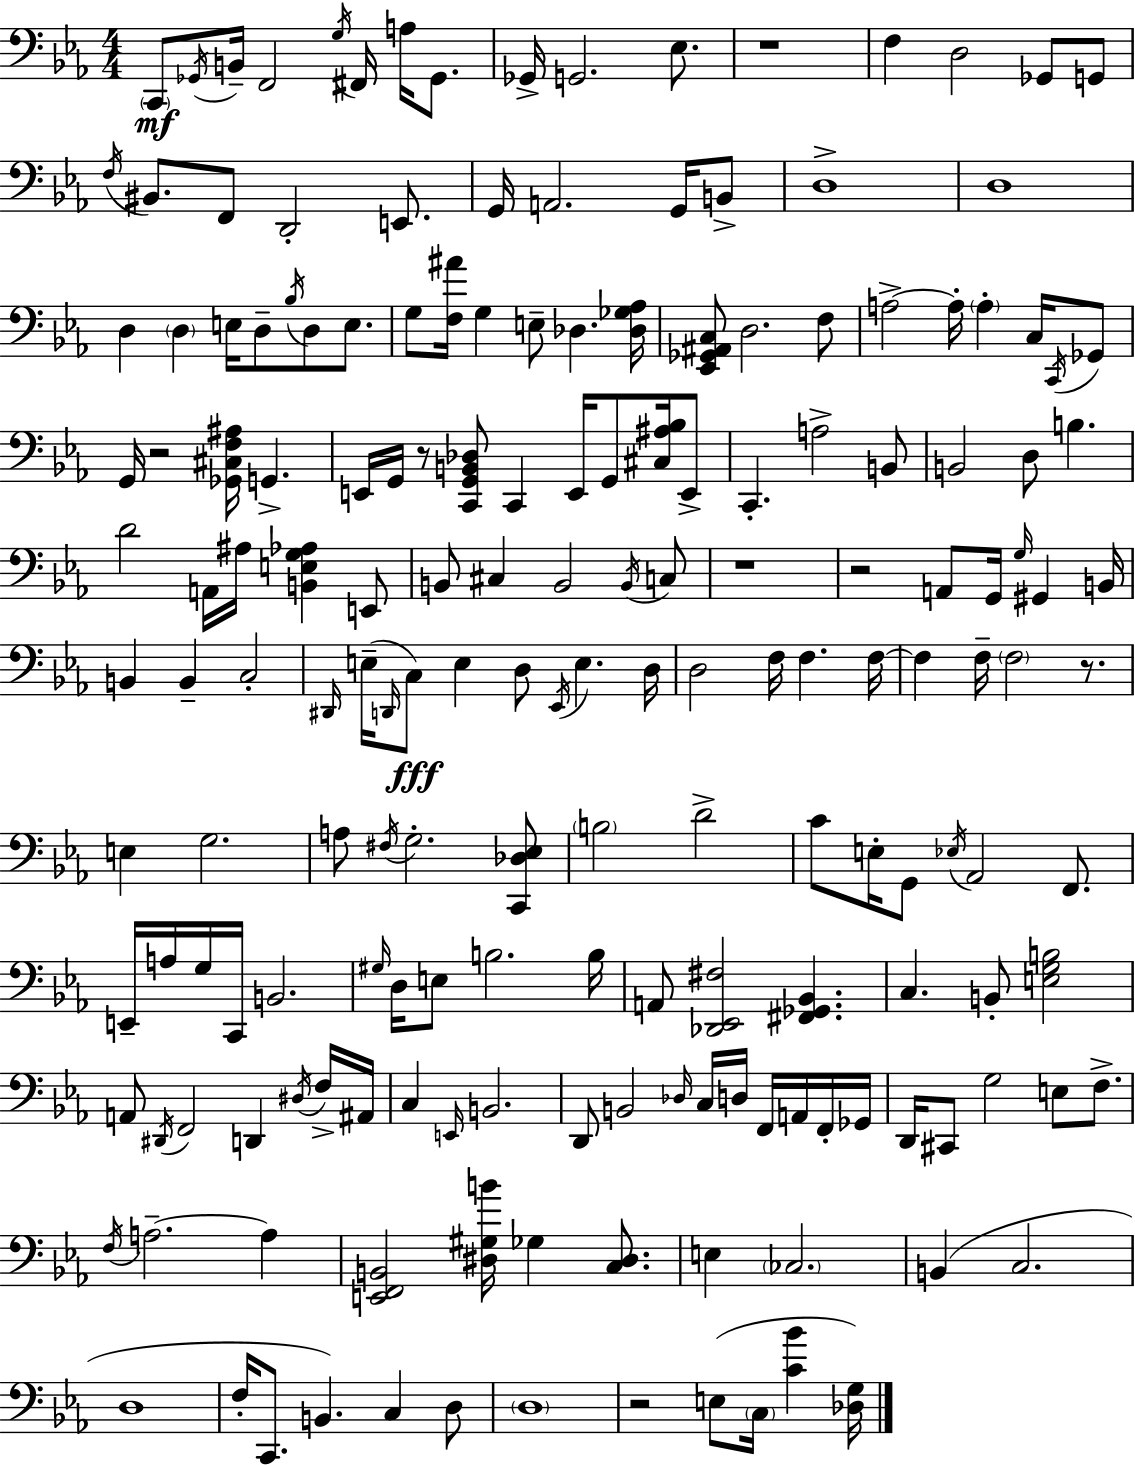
X:1
T:
M:4/4
L:1/8
K:Cm clef=bass
!mf!C,, {/_G,,/2} !tenuto!=B,,/2 F,,4 {/=G,/2} ^F,,/2 =A,/2 _G,,3/2 | !accent!_G,,/2 =G,,6 E,3/2 | z8 | F,2 D,4 _G,, =G,, |
{/F,/2} ^B,,3/2 F,, .D,,4 =E,,3/2 | G,,/2 =A,,6 G,,/2 !accent!=B,, | !accent!D,8 | D,8 |
D,2 D,2 =E,/2 !tenuto!D, {/B,/2} D, =E,3/2 | G, [F,^A]/2 G,2 !tenuto!=E, _D,3 [_D,_G,_A,]/2 | [E,,_G,,^A,,C,] D,6 F, | !accent!=A,4- .=A,/2 .=A,2 C,/2 {/C,,/2} _G,, |
G,,/2 z4 [_G,,^C,F,^A,]/2 !accent!=G,,3 | =E,,/2 G,,/2 z [C,,G,,=B,,_D,] C,,2 =E,,/2 G,, [^C,^A,_B,]/2 !accent!=E,, | .C,,3 !accent!=A,4 =B,, | =B,,4 D, =B,3 |
D4 =A,,/2 ^A,/2 [=B,,=E,G,_A,]2 =E,, | =B,, ^C,2 =B,,4 {/=B,,/2} =C, | z8 | z4 =A,, G,,/2 {G,/2} ^G,,2 =B,,/2 |
=B,,2 !tenuto!=B,,2 .C,4 | {^D,,/2} (!tenuto!=E,/2 {=D,,/2} !fff!C,) =E,2 =D, {/_E,,/2} =E,3 =D,/2 | D,4 F,/2 F,3 F,/2- | F,2 !tenuto!F,/2 F,4 z3/2 |
=E,2 G,6 | =A, {/^F,/2} .G,6 [C,,_D,E,] | =B,4 !accent!D4 | C .=E,/2 G,, {/_E,/2} A,,4 F,,3/2 |
!tenuto!=E,,/2 =A,/2 G,/2 C,,/2 =B,,6 | {^G,/2} D,/2 =E, =B,6 =B,/2 | =A,, [_D,,E,,^F,]4 [^F,,_G,,B,,]3 | C,3 .=B,, [=E,G,=B,]4 |
=A,, {/^D,,/2} F,,4 =D,,2 {/^D,/2} !accent!F,/2 ^A,,/2 | C,2 {=E,,/2} =B,,6 | D,, =B,,4 {_D,/2} C,/2 =D,/2 F,,/2 =A,,/2 .F,,/2 _G,,/2 | D,,/2 ^C,, G,4 =E, !accent!F,3/2 |
{/F,/2} !tenuto!=A,6- =A,2 | [=E,,F,,=B,,]4 [^D,^G,=B]/2 _G,2 [C,^D,]3/2 | =E,2 _C,6 | (=B,,2 C,6 |
D,8 | .F,/2 C,,3/2 =B,,3) C,2 D, | D,8 | z4 (=E, C,/2 [CB]2 [_D,G,]/2) |]